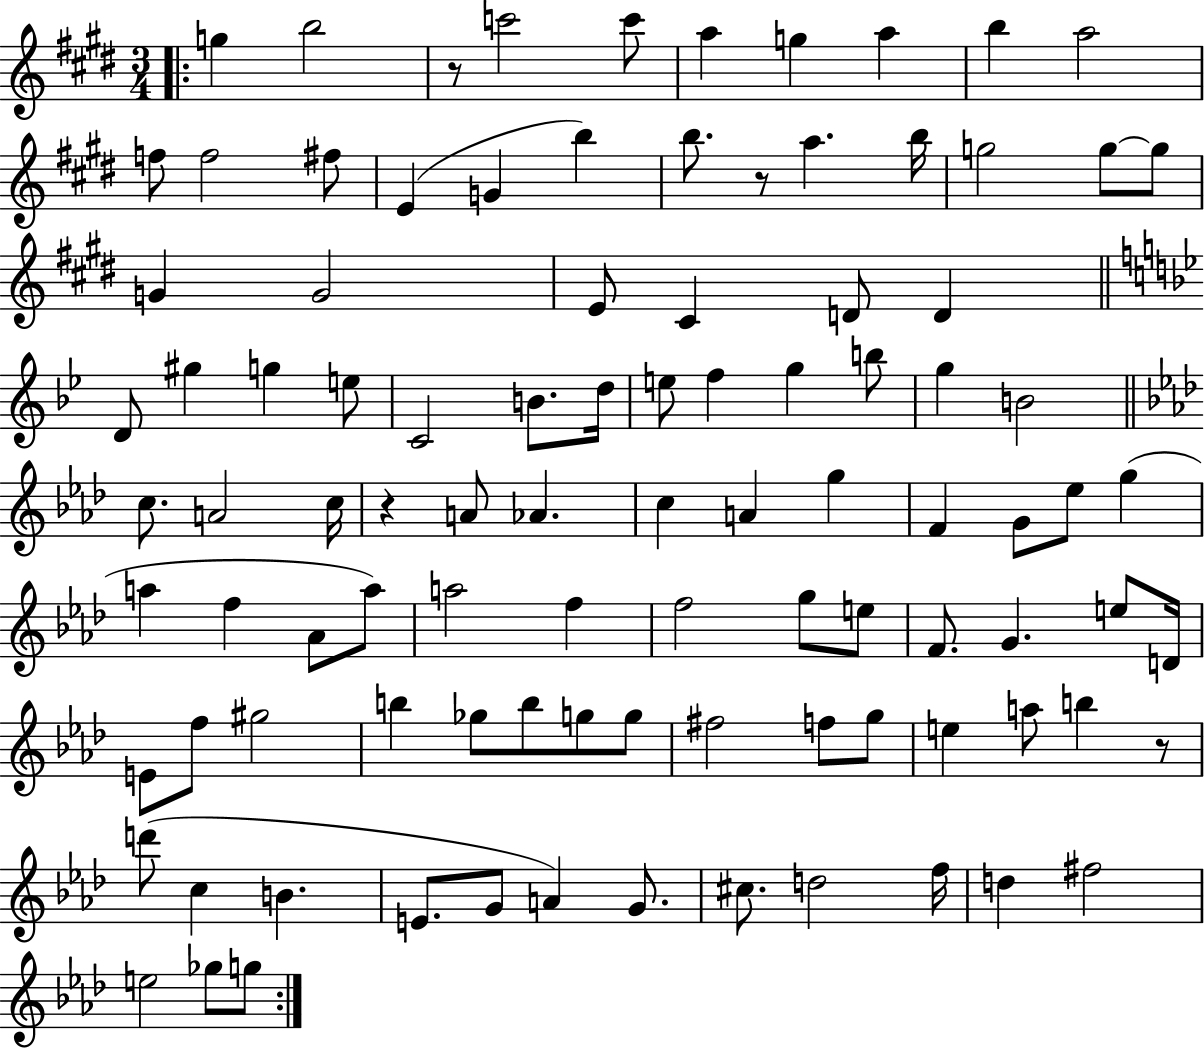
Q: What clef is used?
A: treble